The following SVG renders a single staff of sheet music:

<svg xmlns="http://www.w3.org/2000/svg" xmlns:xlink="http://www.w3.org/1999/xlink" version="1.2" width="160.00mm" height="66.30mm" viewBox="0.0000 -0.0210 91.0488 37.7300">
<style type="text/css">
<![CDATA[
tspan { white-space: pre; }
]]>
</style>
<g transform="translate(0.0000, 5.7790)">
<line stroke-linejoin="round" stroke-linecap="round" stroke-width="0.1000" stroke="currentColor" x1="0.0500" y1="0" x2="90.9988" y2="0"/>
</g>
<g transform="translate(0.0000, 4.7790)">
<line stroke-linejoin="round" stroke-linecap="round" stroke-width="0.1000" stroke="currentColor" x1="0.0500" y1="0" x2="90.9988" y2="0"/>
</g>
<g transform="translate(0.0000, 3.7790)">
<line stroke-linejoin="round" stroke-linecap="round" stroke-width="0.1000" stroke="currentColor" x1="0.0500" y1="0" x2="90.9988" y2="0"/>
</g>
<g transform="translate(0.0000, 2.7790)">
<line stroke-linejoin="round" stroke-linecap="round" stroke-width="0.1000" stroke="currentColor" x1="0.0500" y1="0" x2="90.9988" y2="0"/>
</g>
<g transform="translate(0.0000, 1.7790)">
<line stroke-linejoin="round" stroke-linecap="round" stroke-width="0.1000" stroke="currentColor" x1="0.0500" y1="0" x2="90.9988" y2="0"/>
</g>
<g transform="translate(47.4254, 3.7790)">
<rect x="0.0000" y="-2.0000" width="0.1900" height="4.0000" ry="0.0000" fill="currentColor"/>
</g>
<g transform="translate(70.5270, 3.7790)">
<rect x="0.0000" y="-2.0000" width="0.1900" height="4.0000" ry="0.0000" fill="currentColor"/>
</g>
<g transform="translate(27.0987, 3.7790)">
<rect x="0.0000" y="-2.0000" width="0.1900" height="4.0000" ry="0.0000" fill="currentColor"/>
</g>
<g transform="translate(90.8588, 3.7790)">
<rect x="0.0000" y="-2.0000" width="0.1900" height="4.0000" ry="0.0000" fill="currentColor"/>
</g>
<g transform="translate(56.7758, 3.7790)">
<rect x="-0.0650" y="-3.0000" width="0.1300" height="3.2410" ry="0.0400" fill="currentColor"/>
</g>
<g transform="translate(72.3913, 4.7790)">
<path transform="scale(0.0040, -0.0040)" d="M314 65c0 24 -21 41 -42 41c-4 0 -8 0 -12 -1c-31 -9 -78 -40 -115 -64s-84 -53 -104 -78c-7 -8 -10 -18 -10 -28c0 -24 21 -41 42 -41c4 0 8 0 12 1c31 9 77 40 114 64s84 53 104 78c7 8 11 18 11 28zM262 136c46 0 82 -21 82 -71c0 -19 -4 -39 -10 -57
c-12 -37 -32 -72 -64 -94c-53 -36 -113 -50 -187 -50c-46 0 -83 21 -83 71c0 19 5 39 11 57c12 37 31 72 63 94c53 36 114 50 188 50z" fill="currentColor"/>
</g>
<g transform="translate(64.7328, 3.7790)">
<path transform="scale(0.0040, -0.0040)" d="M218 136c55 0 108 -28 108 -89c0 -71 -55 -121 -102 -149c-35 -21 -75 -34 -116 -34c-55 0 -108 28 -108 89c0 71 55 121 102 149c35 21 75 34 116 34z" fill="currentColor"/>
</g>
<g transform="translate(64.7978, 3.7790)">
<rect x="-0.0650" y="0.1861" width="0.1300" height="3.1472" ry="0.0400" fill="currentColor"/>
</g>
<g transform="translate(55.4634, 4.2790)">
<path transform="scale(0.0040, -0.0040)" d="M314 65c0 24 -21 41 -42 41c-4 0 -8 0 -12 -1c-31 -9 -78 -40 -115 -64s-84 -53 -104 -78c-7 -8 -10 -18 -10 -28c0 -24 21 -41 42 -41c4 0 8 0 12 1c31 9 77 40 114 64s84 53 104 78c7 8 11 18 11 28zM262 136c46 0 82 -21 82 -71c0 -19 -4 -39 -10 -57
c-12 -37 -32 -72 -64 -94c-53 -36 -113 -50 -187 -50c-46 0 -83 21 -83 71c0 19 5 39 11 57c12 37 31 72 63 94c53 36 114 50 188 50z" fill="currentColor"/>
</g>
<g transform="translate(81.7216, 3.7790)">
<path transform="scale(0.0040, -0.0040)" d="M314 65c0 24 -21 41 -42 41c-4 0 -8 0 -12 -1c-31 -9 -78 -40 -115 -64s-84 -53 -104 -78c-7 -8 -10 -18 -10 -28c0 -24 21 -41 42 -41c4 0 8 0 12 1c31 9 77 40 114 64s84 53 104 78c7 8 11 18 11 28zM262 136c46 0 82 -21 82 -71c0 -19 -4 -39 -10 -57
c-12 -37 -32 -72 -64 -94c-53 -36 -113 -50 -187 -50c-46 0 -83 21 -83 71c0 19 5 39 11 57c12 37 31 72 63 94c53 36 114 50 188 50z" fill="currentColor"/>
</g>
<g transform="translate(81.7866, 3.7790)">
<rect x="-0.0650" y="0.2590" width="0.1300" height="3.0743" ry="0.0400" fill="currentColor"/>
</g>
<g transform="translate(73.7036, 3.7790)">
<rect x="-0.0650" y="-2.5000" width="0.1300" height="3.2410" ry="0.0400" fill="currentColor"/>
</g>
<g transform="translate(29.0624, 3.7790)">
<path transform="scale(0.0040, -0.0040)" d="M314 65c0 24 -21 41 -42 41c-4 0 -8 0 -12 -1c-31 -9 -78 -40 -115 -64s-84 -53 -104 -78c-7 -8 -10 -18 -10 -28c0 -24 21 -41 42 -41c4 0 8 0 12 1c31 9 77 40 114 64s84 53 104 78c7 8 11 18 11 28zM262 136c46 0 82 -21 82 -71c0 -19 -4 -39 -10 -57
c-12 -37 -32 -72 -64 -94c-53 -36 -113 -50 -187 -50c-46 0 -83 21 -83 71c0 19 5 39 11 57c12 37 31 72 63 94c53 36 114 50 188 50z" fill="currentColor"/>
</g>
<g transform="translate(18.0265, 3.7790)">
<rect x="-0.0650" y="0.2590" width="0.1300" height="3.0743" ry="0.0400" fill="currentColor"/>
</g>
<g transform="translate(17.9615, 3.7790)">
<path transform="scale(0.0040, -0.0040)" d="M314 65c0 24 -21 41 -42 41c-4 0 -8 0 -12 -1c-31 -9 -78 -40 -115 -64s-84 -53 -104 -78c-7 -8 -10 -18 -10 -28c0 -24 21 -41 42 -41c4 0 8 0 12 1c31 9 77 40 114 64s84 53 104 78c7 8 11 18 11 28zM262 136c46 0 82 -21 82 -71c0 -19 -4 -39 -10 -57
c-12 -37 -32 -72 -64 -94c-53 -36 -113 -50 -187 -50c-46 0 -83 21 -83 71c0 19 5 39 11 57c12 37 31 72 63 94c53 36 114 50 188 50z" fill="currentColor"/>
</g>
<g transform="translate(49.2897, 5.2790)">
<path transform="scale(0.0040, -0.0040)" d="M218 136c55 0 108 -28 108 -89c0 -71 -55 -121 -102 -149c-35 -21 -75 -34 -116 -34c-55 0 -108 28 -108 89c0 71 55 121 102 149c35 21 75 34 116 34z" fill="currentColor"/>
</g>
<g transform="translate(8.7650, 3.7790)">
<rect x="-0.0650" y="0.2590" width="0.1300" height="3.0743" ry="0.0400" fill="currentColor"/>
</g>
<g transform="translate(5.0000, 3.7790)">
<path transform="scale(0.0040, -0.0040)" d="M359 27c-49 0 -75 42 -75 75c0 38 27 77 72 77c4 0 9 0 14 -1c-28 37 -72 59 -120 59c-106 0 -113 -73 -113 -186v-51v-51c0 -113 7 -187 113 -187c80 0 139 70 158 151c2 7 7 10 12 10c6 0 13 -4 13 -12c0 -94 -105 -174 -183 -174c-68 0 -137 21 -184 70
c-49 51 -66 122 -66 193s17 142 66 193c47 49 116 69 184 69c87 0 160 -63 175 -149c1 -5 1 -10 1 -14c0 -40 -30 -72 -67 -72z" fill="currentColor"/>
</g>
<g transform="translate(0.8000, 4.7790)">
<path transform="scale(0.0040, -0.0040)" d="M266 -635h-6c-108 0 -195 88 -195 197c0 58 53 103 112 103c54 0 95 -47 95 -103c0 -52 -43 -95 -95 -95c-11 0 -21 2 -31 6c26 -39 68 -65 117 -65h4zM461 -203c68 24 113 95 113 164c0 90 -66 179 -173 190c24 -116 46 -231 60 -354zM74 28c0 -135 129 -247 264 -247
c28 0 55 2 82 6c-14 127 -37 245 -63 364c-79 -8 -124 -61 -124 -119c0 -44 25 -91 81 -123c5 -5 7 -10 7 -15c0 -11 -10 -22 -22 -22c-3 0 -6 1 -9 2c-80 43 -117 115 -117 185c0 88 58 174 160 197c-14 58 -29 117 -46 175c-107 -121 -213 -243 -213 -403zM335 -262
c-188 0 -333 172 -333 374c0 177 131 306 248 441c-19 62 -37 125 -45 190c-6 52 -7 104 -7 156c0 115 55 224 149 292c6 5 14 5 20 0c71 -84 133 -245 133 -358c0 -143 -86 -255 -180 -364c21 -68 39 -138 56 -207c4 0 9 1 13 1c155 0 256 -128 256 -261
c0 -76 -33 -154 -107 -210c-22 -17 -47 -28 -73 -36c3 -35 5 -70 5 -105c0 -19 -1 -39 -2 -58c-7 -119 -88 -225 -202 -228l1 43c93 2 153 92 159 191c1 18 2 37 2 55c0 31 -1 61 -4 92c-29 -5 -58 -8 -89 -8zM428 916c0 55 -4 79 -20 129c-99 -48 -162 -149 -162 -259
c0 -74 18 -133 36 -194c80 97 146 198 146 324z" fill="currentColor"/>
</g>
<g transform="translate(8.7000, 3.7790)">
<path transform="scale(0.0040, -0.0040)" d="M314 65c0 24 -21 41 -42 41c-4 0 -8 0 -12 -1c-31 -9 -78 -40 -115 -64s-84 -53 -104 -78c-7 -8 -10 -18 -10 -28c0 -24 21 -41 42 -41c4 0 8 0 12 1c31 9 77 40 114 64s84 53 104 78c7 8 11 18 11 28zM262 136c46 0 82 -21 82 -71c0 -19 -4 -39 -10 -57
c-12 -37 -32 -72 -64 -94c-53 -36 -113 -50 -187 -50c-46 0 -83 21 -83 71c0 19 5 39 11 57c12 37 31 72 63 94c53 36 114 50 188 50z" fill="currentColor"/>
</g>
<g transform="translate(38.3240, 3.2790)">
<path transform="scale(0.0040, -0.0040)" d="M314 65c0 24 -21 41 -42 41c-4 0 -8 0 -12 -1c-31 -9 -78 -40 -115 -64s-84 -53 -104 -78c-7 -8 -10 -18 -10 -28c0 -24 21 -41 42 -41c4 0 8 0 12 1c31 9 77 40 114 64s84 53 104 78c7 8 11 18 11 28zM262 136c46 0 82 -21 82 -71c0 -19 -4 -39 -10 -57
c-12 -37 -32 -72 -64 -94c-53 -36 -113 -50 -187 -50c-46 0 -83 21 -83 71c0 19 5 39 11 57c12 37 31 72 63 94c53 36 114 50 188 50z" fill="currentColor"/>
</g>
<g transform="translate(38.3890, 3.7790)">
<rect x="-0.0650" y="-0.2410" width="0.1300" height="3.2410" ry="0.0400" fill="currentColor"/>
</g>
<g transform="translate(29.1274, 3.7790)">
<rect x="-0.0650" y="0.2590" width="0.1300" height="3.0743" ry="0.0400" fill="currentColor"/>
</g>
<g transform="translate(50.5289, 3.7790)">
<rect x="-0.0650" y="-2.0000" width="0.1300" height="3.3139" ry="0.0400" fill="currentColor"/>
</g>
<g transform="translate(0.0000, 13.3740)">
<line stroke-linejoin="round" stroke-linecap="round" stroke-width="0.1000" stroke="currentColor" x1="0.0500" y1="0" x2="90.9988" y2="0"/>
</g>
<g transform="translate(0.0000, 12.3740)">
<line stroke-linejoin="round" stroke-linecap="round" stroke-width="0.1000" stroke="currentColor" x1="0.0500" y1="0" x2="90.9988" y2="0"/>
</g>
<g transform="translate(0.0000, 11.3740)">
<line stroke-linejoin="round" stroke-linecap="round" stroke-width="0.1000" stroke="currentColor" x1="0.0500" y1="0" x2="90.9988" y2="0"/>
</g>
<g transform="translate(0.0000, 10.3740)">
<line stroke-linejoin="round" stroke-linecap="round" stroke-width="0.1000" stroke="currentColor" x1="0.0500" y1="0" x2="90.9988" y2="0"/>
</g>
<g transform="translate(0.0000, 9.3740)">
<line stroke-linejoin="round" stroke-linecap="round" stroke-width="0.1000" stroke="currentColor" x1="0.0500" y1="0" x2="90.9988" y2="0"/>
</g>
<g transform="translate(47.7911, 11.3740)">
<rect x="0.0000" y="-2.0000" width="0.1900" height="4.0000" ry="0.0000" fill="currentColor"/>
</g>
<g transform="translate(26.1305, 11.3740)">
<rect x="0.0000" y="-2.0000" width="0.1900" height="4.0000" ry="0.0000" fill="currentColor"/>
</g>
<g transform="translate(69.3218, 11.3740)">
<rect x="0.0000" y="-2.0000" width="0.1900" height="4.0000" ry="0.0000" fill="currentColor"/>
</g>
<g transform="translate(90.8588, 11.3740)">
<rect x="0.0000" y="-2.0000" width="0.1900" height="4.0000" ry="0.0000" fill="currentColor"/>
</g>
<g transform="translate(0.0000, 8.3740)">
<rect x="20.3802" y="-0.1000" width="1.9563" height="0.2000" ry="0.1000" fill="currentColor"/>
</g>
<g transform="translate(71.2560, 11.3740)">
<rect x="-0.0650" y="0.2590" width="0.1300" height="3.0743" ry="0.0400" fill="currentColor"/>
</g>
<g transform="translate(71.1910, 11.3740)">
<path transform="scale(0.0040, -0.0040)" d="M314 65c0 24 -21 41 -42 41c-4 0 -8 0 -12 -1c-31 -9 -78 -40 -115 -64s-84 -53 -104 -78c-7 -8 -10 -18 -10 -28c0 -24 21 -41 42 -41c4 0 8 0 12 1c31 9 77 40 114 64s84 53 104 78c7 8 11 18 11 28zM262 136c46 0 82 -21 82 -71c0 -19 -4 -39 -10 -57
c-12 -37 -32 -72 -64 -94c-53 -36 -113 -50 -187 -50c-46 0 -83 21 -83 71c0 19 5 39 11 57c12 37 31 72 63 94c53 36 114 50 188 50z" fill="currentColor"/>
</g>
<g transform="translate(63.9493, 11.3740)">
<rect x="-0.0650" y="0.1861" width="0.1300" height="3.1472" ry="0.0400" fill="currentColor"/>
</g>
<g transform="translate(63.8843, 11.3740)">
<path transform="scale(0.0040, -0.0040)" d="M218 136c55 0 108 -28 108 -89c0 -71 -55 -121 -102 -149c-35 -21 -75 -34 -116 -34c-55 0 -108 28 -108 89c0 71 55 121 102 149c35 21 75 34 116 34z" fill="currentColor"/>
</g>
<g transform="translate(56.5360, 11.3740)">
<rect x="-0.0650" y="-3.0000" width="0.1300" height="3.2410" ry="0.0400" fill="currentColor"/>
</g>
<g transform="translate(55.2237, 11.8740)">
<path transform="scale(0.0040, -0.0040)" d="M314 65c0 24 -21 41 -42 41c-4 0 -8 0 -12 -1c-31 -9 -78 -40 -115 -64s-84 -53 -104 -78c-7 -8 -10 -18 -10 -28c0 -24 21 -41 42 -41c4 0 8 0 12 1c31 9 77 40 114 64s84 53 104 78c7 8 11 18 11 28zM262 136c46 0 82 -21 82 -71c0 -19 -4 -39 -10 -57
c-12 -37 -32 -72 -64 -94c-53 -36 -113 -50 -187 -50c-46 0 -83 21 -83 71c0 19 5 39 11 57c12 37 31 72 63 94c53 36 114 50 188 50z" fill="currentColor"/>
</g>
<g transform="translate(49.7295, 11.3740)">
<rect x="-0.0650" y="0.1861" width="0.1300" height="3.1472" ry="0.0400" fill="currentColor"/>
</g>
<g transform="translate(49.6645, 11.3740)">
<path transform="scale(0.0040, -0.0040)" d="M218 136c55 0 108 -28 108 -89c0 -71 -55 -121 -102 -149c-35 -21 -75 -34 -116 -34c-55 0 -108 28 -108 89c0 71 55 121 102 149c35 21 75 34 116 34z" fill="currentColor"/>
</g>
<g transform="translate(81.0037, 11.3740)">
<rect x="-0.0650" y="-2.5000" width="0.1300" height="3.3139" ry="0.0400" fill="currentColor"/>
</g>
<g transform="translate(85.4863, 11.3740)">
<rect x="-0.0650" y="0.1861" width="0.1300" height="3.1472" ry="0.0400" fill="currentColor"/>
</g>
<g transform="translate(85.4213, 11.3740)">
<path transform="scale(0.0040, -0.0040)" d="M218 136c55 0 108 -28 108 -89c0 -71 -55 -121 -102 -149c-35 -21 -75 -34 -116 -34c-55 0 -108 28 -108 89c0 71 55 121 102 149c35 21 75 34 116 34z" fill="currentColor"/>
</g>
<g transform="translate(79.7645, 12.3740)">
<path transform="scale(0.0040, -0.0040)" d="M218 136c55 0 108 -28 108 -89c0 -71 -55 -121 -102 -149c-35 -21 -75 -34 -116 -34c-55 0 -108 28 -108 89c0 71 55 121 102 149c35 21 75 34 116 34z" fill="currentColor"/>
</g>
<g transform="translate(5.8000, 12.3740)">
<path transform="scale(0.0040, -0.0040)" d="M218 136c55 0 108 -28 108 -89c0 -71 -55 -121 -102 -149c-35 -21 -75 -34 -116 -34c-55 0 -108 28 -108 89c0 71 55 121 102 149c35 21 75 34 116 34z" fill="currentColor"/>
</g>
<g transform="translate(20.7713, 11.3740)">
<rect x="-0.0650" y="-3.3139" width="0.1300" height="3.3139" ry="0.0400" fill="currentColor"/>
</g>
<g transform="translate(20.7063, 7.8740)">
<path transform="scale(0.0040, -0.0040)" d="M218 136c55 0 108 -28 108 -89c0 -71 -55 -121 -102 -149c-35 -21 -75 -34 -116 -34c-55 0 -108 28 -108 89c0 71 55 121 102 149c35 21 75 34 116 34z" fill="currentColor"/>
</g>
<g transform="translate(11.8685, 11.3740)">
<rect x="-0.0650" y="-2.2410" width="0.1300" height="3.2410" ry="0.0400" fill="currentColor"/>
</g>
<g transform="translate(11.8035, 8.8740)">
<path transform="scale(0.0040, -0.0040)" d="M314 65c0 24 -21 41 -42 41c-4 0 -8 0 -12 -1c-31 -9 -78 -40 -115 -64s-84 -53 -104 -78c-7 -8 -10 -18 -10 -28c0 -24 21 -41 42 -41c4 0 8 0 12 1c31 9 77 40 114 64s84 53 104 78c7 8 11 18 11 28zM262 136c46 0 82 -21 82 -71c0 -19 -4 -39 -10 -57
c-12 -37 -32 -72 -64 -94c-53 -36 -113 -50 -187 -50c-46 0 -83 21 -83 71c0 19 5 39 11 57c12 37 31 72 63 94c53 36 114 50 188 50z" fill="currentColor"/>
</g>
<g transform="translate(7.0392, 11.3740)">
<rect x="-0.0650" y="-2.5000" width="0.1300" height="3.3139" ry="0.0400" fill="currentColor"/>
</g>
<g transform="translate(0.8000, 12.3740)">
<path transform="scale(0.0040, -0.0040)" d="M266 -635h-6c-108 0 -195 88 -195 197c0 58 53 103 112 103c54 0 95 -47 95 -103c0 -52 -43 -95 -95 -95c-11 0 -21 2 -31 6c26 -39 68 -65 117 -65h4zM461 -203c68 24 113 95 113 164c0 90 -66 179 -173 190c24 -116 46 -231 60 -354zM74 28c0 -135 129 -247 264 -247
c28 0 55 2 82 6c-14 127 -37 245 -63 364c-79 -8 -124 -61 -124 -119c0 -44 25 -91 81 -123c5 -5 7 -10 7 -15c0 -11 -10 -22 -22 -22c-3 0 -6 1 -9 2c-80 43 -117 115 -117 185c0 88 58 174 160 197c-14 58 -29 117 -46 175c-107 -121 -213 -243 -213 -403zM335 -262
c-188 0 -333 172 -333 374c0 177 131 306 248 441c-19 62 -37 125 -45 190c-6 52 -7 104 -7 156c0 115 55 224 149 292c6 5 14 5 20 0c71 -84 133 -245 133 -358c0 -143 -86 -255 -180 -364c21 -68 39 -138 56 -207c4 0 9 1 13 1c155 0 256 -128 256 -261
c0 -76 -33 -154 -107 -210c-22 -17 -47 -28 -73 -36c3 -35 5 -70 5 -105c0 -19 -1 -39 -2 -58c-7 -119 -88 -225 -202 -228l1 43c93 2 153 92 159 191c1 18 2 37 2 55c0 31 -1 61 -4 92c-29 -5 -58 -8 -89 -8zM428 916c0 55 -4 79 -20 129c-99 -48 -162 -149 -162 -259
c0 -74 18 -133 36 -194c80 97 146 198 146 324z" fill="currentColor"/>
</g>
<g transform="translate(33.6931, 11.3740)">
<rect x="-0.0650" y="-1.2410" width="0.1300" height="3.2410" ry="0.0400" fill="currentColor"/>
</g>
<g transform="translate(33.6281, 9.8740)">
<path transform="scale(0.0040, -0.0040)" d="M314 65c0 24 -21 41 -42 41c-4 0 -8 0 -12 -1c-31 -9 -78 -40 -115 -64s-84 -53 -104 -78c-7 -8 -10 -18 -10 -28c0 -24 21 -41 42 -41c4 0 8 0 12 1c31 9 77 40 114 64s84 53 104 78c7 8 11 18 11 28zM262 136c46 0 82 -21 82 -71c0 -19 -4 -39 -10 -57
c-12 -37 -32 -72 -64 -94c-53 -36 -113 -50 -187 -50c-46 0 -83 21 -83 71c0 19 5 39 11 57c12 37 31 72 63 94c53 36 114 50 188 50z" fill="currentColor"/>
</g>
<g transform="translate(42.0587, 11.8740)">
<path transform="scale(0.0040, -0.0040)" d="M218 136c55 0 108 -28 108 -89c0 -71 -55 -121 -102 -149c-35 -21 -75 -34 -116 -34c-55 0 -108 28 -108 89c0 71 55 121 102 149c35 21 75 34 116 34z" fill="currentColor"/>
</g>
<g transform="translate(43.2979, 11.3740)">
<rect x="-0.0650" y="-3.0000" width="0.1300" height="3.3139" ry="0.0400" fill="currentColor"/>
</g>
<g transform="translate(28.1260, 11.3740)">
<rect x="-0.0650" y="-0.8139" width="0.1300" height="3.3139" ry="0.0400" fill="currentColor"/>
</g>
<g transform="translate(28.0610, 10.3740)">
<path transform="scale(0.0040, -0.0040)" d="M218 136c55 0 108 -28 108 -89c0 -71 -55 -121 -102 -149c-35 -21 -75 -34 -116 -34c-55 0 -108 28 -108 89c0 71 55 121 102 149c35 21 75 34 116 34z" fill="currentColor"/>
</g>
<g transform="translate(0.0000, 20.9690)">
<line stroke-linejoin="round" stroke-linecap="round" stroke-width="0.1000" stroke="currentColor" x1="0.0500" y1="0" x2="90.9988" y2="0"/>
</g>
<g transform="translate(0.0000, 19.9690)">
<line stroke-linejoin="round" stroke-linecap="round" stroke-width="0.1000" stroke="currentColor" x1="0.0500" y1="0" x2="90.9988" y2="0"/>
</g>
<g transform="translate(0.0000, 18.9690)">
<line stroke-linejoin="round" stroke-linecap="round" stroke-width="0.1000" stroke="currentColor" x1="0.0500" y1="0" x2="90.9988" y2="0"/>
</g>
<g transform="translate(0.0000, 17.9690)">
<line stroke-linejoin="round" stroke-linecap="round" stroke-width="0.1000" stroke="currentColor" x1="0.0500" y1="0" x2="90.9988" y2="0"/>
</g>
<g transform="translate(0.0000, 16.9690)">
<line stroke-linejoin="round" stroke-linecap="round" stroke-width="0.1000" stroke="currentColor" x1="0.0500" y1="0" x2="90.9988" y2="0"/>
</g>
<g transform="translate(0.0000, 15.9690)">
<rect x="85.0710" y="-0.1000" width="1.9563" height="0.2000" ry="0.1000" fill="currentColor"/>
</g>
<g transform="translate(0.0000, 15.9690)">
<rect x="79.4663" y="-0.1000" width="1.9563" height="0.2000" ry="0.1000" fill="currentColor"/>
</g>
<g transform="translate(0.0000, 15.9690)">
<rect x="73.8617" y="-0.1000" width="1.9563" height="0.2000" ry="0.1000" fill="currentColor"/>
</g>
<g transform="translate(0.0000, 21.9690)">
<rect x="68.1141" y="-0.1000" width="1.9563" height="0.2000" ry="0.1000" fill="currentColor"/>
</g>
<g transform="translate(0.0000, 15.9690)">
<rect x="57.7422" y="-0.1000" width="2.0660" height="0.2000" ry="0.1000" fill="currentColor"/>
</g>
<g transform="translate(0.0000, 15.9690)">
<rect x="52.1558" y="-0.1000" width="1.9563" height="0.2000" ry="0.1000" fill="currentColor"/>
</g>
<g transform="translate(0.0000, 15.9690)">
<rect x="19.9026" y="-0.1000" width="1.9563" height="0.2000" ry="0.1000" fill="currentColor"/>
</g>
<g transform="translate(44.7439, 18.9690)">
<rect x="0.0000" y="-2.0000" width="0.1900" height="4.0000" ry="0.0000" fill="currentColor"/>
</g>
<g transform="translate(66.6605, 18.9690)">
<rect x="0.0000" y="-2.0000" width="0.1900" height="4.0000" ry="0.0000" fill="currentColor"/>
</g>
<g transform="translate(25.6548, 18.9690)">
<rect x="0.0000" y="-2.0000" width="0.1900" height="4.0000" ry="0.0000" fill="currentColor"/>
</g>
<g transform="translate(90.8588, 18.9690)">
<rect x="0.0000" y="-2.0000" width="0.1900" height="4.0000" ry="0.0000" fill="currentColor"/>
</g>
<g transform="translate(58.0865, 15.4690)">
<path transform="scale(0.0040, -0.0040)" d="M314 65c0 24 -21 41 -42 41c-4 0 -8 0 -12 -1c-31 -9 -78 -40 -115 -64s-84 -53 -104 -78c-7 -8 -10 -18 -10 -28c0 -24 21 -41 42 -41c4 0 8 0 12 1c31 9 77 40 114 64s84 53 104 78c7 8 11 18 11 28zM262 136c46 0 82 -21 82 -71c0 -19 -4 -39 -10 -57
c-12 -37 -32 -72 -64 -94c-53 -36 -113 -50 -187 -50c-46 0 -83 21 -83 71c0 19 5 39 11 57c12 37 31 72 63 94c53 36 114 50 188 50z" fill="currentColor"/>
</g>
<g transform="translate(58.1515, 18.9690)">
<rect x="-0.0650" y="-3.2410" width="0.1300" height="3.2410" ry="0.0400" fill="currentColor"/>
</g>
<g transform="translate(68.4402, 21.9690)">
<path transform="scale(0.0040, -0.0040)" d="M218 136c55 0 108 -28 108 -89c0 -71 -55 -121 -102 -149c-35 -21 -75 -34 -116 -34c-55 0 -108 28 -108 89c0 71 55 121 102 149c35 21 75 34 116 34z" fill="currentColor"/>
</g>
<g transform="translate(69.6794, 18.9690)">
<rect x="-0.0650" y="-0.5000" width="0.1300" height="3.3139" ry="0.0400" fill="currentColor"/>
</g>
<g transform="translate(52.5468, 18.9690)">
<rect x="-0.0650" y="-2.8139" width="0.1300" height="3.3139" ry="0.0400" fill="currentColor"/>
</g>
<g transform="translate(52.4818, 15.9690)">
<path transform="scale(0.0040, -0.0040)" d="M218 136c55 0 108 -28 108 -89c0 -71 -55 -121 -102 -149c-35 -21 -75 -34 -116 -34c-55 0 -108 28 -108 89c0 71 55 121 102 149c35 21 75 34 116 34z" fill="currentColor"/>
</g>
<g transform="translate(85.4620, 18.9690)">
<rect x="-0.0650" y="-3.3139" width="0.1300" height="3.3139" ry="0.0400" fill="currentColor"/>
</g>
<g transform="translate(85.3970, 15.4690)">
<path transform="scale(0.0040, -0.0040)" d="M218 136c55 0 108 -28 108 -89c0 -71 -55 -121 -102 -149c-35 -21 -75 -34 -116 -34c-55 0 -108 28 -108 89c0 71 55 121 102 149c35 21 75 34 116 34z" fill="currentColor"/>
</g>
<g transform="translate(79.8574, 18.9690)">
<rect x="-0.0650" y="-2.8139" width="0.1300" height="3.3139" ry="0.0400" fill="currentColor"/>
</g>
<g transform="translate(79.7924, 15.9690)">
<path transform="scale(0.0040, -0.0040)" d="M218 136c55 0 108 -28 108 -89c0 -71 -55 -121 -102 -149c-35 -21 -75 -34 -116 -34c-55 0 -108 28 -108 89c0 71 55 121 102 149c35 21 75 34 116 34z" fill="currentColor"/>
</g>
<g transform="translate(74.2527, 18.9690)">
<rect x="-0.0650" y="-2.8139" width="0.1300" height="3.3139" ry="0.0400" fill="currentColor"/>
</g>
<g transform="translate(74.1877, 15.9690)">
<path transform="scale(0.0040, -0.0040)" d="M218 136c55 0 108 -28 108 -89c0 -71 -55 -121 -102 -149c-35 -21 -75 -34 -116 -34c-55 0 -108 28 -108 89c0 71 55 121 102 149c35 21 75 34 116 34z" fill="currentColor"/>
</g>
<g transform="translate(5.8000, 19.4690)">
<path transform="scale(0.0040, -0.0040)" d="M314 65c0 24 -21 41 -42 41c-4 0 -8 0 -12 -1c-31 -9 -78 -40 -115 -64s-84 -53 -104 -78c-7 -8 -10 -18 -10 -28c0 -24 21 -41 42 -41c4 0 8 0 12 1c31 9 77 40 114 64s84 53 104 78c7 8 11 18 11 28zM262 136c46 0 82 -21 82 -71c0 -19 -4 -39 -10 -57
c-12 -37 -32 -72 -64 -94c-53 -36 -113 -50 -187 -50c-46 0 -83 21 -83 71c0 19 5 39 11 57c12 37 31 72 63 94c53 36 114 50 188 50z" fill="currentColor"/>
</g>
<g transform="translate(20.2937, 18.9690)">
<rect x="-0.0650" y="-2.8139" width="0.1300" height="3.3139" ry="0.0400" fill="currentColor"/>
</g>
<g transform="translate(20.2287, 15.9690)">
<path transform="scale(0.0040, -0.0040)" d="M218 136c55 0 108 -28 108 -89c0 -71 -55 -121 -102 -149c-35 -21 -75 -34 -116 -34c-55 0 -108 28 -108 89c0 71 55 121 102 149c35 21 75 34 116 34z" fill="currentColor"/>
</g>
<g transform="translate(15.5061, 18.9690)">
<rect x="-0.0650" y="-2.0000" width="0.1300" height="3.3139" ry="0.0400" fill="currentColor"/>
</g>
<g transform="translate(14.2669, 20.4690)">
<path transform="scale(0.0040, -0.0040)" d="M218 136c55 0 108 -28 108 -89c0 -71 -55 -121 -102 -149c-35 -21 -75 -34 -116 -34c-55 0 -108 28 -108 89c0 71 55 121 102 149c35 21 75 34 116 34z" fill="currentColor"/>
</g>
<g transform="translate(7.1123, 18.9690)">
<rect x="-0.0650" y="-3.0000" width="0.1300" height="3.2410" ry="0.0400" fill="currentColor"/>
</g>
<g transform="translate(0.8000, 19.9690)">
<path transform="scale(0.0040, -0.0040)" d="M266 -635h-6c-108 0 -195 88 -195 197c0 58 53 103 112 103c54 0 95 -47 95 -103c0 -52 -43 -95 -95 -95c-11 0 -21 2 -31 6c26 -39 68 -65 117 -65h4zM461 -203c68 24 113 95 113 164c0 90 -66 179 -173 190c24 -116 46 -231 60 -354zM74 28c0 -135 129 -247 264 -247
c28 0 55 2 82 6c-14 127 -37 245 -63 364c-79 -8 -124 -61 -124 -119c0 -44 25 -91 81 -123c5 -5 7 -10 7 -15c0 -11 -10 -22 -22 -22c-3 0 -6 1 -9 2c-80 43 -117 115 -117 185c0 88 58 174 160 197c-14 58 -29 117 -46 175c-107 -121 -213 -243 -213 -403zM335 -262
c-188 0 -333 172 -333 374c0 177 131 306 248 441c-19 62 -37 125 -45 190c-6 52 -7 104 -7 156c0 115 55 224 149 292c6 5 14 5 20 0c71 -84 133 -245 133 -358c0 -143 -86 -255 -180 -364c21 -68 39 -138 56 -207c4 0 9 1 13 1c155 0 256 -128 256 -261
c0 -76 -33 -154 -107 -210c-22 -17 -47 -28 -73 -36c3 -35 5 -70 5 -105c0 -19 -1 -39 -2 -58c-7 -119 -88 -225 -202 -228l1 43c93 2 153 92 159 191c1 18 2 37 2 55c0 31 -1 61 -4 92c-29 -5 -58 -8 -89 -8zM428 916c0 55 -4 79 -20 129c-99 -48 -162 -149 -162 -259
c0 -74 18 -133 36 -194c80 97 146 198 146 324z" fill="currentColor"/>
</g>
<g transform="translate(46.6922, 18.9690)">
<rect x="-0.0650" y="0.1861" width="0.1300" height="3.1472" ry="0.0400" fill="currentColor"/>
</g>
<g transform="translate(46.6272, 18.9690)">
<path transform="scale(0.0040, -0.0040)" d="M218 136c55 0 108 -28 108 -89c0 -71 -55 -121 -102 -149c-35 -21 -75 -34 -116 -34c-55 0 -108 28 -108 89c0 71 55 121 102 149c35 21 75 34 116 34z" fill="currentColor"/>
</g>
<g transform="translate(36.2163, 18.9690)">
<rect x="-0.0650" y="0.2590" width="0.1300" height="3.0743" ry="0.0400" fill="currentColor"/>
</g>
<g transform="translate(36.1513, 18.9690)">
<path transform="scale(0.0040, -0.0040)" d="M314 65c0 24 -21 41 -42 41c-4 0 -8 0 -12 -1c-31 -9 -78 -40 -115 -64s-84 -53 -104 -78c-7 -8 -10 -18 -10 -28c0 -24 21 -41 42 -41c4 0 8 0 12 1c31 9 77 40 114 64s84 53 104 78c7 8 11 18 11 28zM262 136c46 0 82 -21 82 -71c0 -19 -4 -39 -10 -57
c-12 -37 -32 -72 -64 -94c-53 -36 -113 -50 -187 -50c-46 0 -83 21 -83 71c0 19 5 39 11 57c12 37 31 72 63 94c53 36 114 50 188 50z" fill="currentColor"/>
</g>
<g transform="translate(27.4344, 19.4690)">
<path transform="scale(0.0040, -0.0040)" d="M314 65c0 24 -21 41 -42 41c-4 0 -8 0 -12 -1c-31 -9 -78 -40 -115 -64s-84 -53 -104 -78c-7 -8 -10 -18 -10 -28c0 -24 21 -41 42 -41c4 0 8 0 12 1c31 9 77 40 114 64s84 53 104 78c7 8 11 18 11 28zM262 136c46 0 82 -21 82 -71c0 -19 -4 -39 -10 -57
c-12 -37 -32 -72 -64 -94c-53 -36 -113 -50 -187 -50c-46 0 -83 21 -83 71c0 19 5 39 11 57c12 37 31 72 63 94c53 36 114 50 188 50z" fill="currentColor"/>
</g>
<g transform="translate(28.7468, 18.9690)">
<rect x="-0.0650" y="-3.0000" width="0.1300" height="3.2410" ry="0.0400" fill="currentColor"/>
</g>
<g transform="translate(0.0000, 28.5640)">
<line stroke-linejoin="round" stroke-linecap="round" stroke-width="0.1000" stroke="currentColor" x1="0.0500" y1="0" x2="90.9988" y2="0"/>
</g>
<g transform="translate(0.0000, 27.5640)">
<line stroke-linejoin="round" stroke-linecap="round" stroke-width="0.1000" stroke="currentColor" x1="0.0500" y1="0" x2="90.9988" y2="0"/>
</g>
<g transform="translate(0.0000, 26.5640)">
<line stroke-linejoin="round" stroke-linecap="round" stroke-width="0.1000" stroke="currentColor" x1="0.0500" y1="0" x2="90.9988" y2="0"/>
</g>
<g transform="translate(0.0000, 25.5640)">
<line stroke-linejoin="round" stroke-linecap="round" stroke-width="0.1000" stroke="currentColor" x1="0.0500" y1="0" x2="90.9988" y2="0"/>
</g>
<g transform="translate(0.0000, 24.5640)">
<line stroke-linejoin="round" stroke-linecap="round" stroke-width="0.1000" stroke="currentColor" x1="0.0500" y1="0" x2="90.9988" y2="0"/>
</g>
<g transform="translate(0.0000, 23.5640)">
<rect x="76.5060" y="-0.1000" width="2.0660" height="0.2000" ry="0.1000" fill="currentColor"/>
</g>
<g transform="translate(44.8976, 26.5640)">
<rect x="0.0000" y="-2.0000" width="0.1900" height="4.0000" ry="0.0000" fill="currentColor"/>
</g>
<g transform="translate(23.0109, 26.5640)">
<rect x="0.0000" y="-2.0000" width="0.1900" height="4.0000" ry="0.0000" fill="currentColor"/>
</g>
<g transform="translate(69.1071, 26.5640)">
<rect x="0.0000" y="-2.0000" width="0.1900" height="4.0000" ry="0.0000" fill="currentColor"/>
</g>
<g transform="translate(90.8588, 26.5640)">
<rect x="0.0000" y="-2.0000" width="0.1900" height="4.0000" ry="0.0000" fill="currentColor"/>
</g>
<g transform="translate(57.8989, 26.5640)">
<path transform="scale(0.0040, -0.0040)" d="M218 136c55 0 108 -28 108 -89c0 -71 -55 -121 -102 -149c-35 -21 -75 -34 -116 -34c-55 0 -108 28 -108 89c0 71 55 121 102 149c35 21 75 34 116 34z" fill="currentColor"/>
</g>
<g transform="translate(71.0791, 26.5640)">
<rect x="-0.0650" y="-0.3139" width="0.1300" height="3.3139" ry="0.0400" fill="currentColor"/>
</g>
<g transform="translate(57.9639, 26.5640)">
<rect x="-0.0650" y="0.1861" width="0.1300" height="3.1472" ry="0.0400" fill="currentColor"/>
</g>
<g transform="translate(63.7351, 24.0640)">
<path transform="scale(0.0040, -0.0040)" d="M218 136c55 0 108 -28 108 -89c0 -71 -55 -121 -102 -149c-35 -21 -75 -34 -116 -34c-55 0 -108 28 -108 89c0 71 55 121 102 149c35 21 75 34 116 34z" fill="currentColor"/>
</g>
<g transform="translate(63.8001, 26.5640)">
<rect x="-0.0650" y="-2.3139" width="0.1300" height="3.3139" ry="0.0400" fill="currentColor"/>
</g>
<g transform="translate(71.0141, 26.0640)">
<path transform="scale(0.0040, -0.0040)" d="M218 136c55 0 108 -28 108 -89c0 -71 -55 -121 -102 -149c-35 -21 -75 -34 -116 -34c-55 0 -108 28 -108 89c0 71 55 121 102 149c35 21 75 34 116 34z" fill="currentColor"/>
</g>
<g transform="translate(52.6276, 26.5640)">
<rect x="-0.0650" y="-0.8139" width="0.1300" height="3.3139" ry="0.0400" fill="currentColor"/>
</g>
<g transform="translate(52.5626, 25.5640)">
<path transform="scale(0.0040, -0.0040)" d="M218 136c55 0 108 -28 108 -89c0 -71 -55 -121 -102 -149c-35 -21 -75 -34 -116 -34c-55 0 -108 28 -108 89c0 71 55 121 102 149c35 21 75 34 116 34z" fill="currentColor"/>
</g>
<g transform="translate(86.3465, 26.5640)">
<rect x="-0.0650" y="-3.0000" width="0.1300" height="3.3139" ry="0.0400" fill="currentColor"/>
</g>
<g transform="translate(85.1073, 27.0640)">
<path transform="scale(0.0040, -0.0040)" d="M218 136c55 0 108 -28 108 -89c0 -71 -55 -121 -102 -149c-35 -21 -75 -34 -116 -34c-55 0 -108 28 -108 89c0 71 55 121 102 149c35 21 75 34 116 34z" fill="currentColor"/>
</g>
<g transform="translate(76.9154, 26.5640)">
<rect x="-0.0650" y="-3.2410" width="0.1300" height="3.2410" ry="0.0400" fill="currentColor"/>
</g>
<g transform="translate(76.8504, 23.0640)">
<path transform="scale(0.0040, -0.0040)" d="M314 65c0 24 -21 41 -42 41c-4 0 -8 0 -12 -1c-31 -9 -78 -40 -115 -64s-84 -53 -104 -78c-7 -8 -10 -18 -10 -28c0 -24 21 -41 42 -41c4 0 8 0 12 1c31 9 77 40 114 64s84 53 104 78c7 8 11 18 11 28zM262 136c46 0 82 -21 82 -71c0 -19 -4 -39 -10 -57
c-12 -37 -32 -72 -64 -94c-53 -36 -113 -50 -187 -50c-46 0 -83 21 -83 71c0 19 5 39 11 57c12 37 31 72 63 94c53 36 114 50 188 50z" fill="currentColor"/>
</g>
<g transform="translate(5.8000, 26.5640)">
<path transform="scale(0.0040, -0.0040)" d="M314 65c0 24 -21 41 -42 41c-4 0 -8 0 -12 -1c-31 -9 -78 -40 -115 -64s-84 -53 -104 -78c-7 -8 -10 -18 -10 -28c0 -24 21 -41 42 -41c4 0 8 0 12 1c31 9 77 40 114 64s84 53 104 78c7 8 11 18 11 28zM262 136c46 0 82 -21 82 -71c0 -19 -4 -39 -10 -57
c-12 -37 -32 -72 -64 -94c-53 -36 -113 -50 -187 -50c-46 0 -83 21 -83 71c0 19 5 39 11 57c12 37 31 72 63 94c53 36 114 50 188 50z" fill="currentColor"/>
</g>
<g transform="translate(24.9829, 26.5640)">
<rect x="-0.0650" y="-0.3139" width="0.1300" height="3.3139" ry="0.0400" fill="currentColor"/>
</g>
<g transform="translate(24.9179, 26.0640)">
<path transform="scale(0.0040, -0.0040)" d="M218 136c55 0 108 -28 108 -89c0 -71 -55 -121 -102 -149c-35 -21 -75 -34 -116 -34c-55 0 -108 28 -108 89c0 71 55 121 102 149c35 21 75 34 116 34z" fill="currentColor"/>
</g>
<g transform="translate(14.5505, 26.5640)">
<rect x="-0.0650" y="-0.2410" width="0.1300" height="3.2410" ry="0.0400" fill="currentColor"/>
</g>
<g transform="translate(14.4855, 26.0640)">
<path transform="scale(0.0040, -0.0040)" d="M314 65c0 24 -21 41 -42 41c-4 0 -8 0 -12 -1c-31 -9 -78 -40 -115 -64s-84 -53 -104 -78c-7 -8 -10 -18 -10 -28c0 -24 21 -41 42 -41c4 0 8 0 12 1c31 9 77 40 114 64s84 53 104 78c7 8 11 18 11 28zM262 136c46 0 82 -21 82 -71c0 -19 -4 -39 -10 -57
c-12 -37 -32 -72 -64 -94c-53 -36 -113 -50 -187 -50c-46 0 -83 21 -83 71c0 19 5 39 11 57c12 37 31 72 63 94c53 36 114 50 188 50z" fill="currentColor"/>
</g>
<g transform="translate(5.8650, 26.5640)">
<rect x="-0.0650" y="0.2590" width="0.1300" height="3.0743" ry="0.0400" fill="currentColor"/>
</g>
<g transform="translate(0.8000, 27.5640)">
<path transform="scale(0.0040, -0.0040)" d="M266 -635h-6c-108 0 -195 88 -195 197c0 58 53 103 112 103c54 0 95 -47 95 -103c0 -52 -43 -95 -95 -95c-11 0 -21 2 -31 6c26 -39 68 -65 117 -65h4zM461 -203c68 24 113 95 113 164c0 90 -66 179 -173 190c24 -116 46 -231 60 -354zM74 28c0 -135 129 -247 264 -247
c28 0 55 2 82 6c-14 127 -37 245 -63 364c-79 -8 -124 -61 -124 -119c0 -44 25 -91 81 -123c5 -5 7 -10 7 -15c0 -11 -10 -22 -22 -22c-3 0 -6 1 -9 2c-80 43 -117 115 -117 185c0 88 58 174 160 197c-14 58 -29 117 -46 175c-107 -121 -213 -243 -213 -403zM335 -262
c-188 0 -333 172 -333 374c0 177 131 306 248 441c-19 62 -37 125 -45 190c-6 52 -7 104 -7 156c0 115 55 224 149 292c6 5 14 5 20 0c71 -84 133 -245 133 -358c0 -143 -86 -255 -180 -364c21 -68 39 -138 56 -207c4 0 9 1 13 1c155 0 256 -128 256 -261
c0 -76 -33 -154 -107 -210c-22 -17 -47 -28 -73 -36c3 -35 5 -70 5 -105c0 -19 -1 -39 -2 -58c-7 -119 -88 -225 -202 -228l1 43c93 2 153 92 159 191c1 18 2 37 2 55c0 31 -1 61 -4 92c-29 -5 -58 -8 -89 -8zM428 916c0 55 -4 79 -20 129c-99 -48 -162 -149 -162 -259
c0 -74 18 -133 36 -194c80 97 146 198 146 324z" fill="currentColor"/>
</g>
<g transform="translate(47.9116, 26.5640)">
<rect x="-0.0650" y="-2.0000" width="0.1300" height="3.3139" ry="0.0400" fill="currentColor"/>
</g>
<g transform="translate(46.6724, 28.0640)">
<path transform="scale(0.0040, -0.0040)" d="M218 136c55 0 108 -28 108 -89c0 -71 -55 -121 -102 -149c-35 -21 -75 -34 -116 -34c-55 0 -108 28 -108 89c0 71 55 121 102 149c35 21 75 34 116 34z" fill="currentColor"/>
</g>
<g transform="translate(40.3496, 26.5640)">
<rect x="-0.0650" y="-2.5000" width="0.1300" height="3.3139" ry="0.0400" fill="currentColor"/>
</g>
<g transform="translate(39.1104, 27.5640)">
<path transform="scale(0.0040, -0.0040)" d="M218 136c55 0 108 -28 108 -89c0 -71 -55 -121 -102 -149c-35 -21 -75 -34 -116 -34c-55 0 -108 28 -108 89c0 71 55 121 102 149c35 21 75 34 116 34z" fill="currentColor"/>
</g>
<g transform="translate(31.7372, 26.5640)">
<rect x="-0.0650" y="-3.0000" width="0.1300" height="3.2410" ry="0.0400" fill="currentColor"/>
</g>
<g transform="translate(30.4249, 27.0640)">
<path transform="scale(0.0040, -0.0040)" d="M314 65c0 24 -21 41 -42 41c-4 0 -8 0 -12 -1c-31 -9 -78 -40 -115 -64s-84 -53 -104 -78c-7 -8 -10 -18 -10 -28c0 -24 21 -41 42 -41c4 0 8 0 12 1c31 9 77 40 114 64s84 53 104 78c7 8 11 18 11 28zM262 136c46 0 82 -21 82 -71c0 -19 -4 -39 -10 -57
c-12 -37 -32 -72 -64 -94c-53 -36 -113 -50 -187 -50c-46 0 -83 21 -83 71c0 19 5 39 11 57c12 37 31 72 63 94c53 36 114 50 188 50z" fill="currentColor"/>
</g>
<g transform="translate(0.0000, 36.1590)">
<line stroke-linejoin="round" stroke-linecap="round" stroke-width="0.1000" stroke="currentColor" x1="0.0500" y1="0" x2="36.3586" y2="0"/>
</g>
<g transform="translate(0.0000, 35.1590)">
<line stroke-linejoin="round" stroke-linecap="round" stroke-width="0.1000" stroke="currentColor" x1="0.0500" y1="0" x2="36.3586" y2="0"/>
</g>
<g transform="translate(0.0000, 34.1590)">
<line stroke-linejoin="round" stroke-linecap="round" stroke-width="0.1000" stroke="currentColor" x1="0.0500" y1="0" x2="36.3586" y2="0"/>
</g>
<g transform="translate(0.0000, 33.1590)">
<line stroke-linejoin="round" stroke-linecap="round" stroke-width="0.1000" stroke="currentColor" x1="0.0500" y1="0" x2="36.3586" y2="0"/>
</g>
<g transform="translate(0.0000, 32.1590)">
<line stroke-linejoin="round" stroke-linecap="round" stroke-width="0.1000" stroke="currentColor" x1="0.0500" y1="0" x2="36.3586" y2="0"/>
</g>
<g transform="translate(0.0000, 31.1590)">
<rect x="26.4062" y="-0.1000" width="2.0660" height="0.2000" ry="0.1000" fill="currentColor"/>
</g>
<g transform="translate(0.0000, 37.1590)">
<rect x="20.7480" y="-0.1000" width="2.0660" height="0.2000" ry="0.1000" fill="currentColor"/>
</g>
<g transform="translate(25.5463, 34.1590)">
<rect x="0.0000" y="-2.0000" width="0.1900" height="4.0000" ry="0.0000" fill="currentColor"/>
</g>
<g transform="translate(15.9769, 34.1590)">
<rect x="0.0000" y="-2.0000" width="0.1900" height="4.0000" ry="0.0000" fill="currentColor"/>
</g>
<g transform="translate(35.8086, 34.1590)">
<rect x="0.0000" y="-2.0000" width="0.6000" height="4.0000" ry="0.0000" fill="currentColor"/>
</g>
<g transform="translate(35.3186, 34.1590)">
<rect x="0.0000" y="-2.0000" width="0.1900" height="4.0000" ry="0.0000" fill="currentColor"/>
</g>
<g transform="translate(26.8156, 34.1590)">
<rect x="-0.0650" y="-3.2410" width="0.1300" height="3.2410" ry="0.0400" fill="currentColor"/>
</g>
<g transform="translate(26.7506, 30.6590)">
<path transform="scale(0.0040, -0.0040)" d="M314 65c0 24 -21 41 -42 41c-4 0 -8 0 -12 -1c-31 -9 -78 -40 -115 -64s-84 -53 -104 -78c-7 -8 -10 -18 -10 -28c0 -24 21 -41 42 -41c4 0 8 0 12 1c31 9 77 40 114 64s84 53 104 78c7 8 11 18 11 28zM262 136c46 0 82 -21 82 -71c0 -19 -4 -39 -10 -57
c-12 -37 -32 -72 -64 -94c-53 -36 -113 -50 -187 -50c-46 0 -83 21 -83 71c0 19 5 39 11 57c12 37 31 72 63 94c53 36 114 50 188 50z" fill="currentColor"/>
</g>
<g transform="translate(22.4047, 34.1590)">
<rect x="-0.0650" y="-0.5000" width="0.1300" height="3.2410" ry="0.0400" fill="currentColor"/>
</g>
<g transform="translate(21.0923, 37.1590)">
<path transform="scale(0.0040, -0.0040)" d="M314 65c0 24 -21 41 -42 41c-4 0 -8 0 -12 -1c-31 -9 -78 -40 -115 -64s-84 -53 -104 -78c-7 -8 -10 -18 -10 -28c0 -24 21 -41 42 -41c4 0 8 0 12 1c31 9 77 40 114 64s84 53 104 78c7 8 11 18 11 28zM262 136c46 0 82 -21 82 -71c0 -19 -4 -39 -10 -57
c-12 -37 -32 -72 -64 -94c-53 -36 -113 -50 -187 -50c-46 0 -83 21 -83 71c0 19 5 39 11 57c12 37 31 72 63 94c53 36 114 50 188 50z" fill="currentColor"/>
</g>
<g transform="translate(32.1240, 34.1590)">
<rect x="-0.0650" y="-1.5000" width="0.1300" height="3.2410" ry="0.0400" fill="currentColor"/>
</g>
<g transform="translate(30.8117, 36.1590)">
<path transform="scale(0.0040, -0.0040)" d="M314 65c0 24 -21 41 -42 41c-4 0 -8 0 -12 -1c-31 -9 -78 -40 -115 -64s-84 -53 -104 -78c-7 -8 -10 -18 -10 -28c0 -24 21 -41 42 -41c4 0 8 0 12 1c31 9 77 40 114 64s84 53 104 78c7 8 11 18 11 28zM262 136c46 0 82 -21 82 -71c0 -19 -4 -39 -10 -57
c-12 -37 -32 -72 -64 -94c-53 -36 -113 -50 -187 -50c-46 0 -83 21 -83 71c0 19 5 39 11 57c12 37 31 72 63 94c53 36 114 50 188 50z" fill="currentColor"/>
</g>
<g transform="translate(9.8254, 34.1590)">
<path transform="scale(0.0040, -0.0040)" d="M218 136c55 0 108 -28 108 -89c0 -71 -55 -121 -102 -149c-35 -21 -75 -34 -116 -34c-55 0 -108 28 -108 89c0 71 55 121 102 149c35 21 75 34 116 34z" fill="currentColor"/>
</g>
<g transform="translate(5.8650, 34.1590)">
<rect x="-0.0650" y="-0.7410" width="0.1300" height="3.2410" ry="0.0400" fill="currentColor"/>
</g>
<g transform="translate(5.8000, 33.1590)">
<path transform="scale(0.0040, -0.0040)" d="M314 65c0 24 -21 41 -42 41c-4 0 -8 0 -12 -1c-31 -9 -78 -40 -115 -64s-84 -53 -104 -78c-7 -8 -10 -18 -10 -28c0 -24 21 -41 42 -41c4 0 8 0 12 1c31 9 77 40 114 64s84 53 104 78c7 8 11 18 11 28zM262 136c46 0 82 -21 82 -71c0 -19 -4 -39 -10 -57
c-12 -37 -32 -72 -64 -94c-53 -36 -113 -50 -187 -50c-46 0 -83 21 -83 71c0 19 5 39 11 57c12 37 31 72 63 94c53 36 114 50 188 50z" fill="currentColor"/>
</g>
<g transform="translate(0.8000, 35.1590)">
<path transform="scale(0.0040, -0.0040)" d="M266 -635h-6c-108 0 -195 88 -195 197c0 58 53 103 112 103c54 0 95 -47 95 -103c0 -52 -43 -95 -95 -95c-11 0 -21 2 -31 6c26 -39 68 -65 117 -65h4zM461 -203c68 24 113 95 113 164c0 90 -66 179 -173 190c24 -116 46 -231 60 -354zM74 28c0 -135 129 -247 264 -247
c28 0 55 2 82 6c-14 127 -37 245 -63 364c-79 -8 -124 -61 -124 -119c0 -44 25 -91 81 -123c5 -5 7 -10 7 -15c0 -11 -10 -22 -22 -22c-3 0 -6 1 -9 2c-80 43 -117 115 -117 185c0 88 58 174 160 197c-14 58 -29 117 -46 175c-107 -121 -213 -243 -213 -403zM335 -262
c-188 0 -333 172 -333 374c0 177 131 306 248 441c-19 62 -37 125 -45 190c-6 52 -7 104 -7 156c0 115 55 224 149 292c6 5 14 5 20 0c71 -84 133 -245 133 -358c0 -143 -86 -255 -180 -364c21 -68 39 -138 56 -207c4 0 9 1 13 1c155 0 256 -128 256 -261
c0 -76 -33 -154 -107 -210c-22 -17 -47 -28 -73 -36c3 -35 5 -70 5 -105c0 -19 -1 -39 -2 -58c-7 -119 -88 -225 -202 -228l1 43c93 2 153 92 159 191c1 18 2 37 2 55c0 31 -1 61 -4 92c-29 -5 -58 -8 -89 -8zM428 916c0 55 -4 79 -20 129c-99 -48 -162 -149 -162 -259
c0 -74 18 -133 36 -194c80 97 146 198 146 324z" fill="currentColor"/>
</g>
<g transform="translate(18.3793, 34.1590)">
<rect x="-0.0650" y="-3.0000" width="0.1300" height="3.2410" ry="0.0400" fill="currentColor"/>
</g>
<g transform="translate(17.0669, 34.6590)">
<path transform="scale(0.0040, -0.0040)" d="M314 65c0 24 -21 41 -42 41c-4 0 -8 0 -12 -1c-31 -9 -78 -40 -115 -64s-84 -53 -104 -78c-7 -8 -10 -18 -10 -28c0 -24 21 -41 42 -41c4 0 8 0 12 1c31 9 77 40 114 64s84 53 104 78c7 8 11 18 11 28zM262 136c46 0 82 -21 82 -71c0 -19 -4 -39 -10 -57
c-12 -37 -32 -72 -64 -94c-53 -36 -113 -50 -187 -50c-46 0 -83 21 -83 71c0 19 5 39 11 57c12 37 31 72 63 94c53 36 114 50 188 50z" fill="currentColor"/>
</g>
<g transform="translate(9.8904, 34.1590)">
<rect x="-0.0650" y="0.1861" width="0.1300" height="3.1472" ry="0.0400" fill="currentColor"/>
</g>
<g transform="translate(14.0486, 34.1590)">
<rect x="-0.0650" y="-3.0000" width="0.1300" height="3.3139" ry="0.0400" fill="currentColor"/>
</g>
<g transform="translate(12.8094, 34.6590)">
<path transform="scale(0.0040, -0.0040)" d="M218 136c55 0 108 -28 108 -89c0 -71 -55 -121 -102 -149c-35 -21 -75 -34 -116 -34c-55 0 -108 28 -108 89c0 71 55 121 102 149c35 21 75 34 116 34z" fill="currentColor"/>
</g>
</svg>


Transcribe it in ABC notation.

X:1
T:
M:C
L:1/8
K:C
B4 B4 | B4 c4 | F2 A4 B2 | G4 B4 |
G2 g4 b2 | d2 e4 A2 | B2 A4 B2 | B4 G2 B2 |
A4 F2 a2 | A4 B4 | B2 a2 b4 | C2 a2 a2 b2 |
B4 c4 | c2 A4 G2 | F2 d2 B2 g2 | c2 b4 A2 |
d4 B2 A2 | A4 C4 | b4 E4 |]